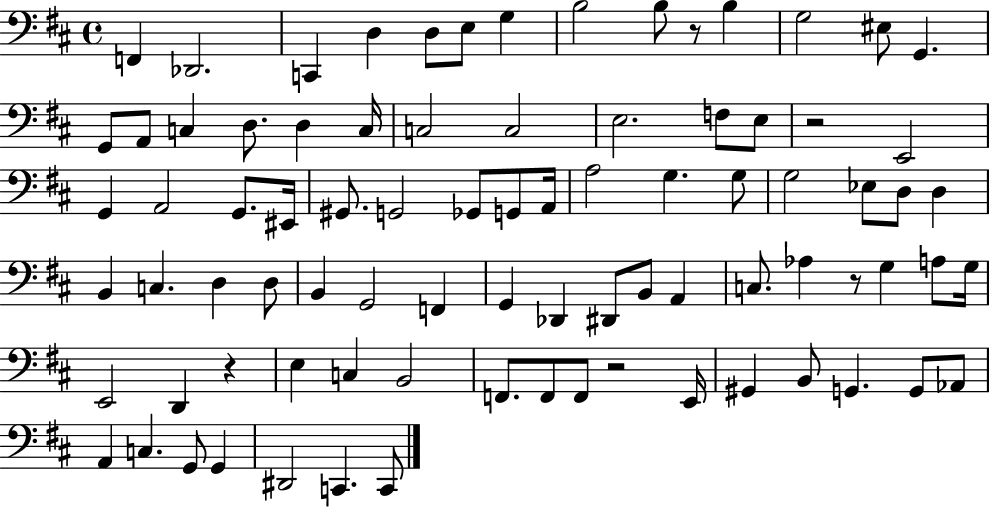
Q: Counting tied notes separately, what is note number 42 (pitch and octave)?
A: B2